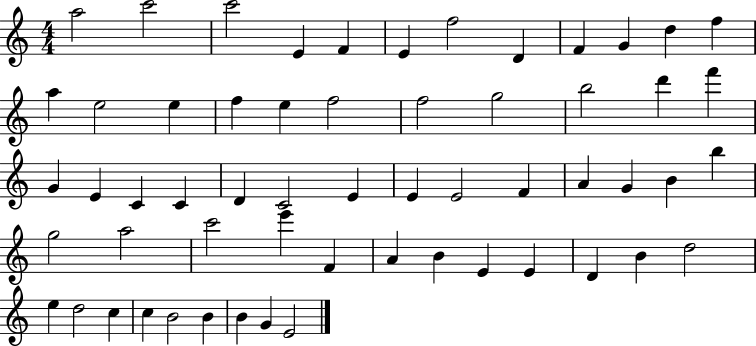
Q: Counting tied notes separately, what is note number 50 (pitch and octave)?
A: E5